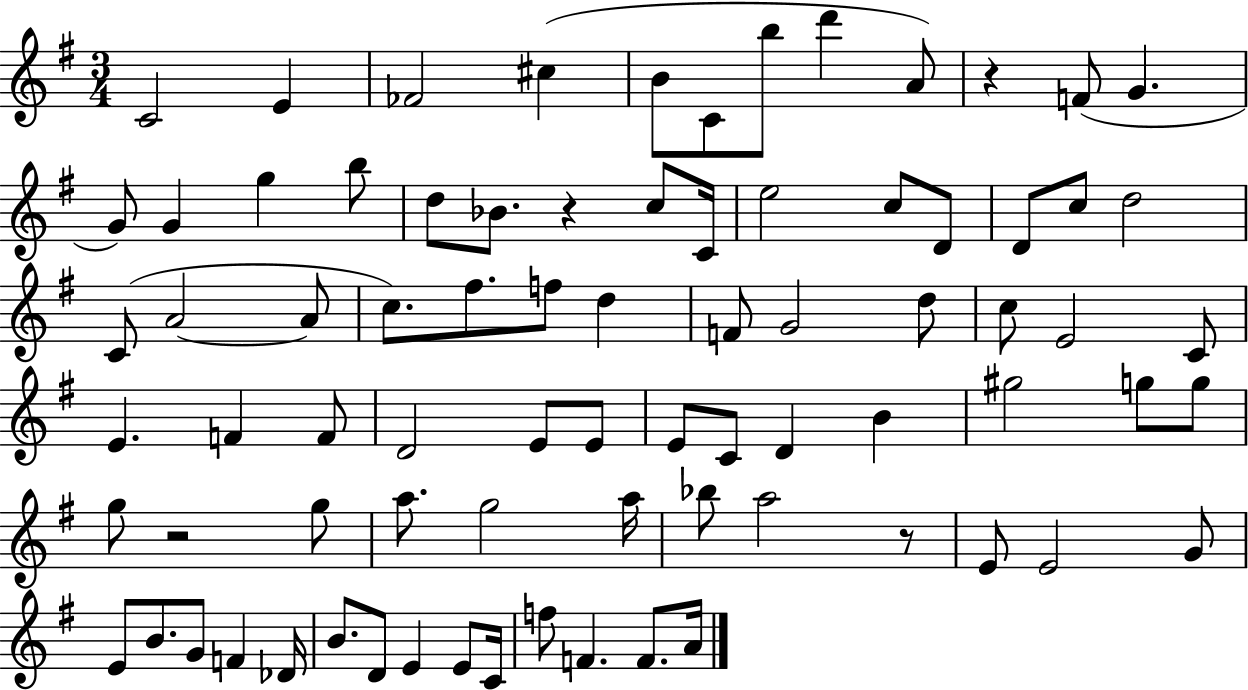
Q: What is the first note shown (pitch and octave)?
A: C4